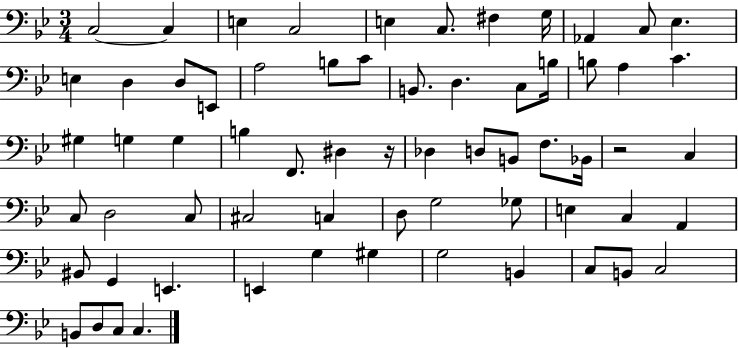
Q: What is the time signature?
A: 3/4